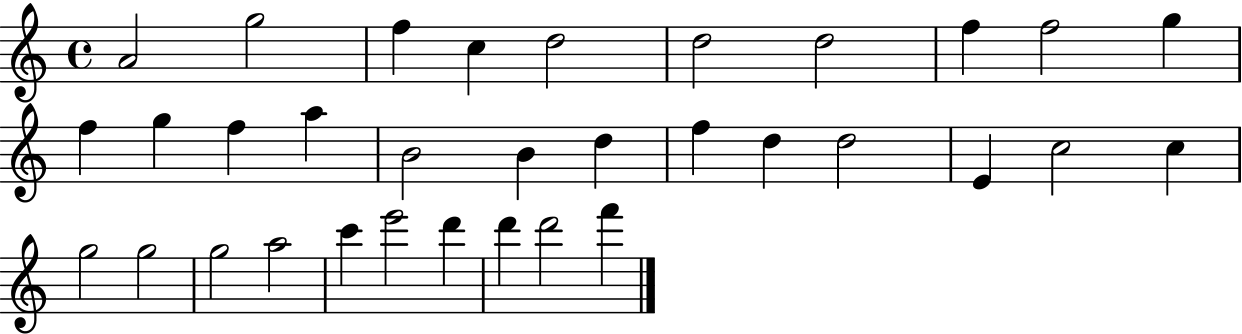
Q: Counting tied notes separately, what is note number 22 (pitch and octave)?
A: C5